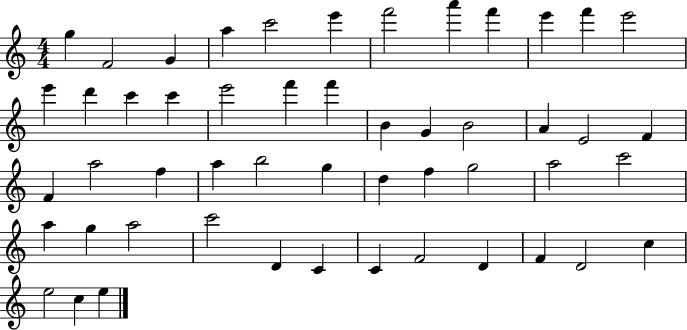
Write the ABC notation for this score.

X:1
T:
M:4/4
L:1/8
K:C
g2 F4 G2 | a2 c'4 e'2 | f'4 a'2 f'2 | e'2 f'2 e'4 |
e'2 d'2 c'2 c'2 | e'4 f'2 f'2 | B2 G2 B4 | A2 E4 F2 |
F2 a4 f2 | a2 b4 g2 | d2 f2 g4 | a4 c'4 |
a2 g2 a4 | c'4 D2 C2 | C2 F4 D2 | F2 D4 c2 |
e4 c2 e2 |]